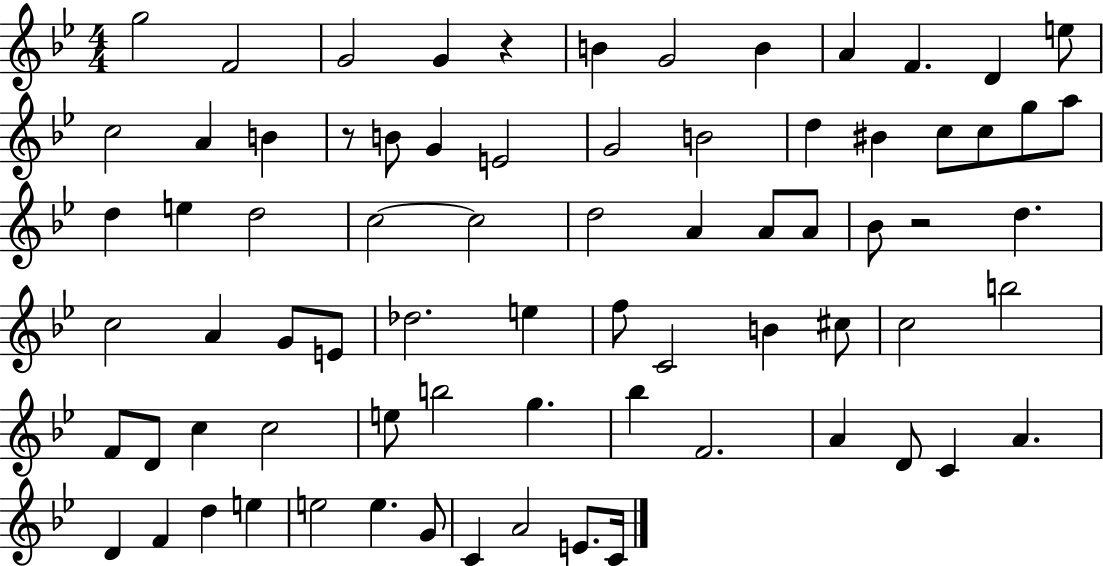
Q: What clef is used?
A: treble